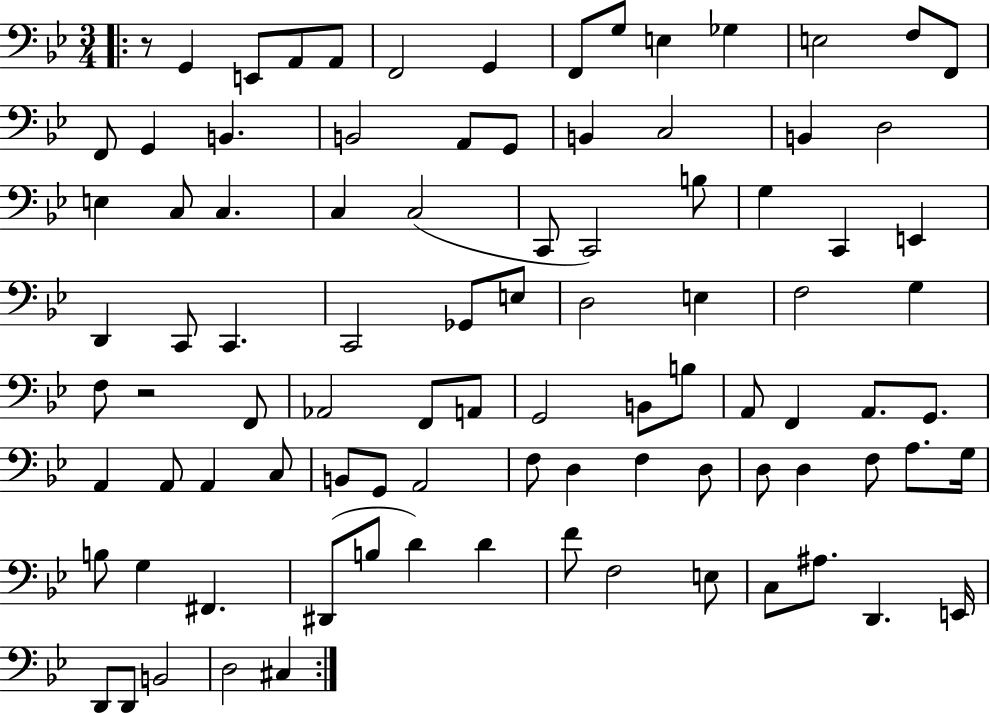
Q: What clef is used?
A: bass